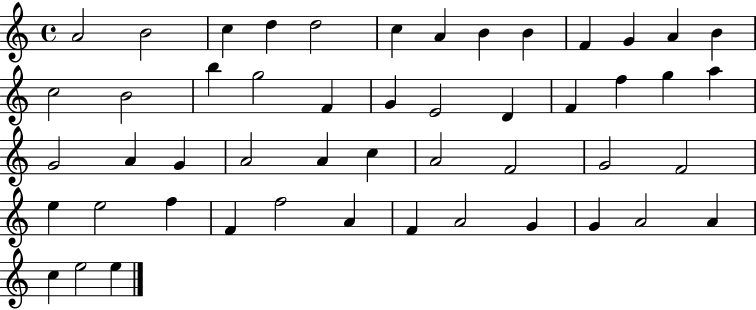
A4/h B4/h C5/q D5/q D5/h C5/q A4/q B4/q B4/q F4/q G4/q A4/q B4/q C5/h B4/h B5/q G5/h F4/q G4/q E4/h D4/q F4/q F5/q G5/q A5/q G4/h A4/q G4/q A4/h A4/q C5/q A4/h F4/h G4/h F4/h E5/q E5/h F5/q F4/q F5/h A4/q F4/q A4/h G4/q G4/q A4/h A4/q C5/q E5/h E5/q